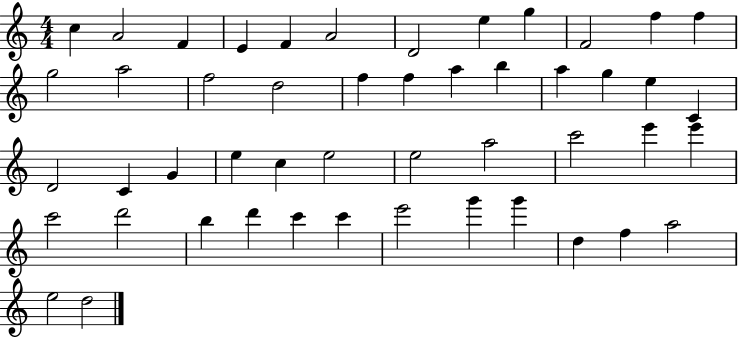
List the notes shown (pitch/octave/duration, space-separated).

C5/q A4/h F4/q E4/q F4/q A4/h D4/h E5/q G5/q F4/h F5/q F5/q G5/h A5/h F5/h D5/h F5/q F5/q A5/q B5/q A5/q G5/q E5/q C4/q D4/h C4/q G4/q E5/q C5/q E5/h E5/h A5/h C6/h E6/q E6/q C6/h D6/h B5/q D6/q C6/q C6/q E6/h G6/q G6/q D5/q F5/q A5/h E5/h D5/h